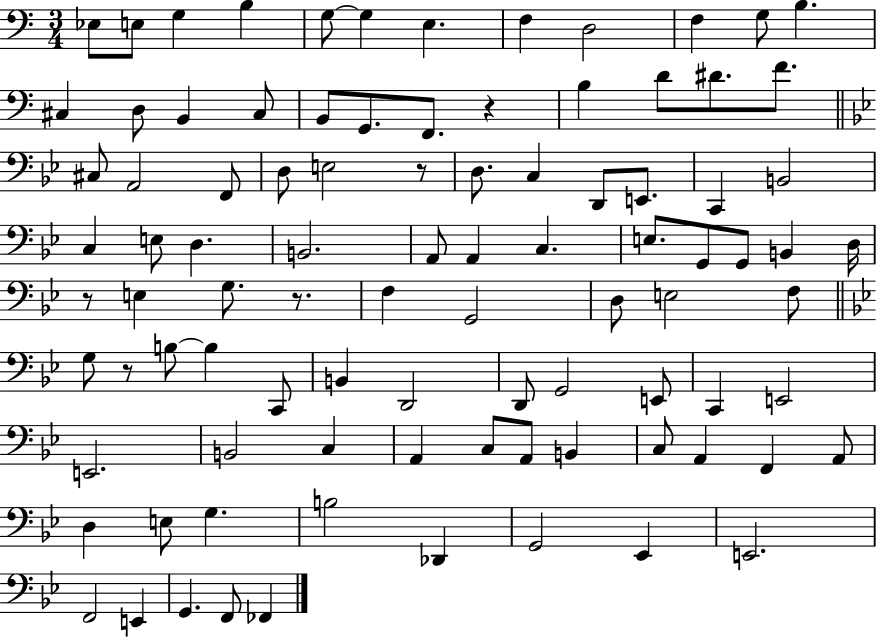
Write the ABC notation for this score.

X:1
T:
M:3/4
L:1/8
K:C clef=bass
_E, =E, G,2 B,2 | G,- G,2 E,3 | F,2 D,4 | F,2 G, B,3 |
^C,2 D, B,,2 ^C, | B,, G,,3/2 F,,3/2 z2 | B,2 D ^D3/2 F3/2 ||
K:Gm clef=bass
^C, A,,4 F,, | D, =E,4 z | D,3/2 C,2 D,, =E,,3/2 | C,,2 =B,,4 |
C,2 =E, D,3 | =B,,6 | A,, A,,2 C,3 | =E,3/2 G,, G,, =B,,2 D,/2 |
z =E,2 G,3/2 z3/2 | F,2 G,,4 | D, =E,4 F, ||
K:Bb clef=bass
G, z =B,- =B,2 C,, | =B,,2 D,,4 | D,, G,,4 =E,, | C,,2 =E,,4 |
=E,,6 | =B,,4 C,2 | A,,2 C, A,, =B,,2 | C, A,,2 F,,2 A,, |
D,2 =E, G,3 | =B,4 _D,,2 | G,,4 E,,2 | =E,,6 |
F,,4 =E,,2 | G,,3 F,, _F,,2 |]